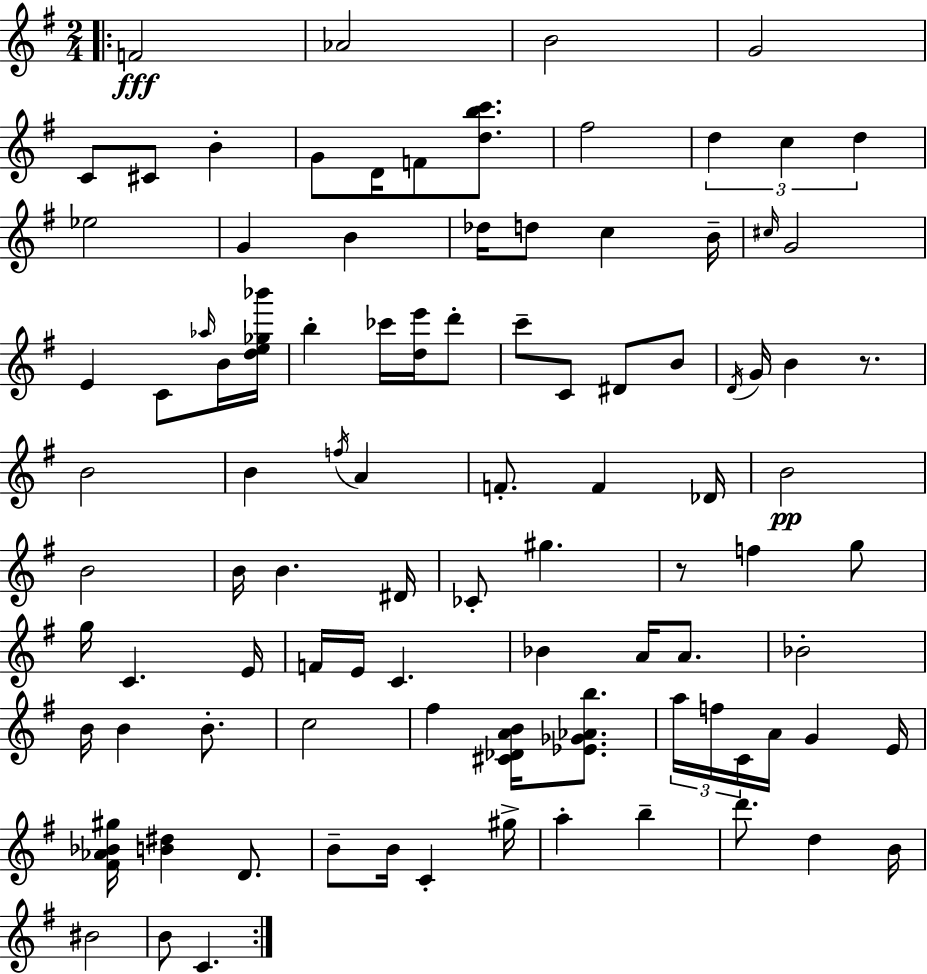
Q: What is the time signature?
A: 2/4